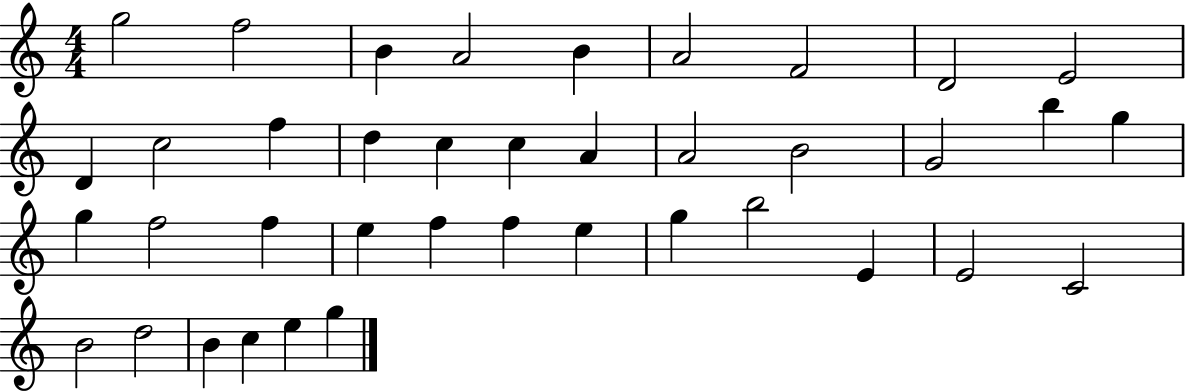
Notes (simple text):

G5/h F5/h B4/q A4/h B4/q A4/h F4/h D4/h E4/h D4/q C5/h F5/q D5/q C5/q C5/q A4/q A4/h B4/h G4/h B5/q G5/q G5/q F5/h F5/q E5/q F5/q F5/q E5/q G5/q B5/h E4/q E4/h C4/h B4/h D5/h B4/q C5/q E5/q G5/q